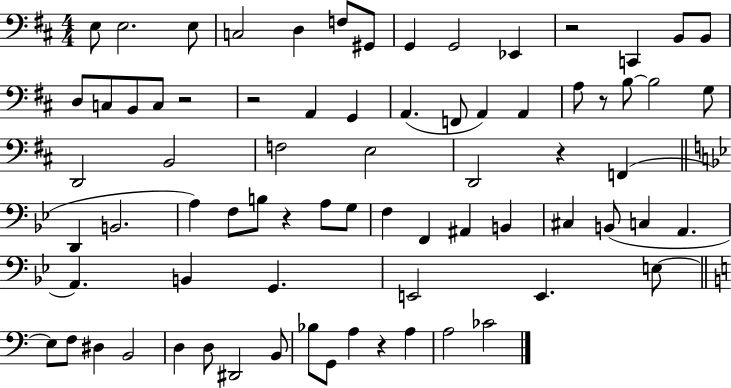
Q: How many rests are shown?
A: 7